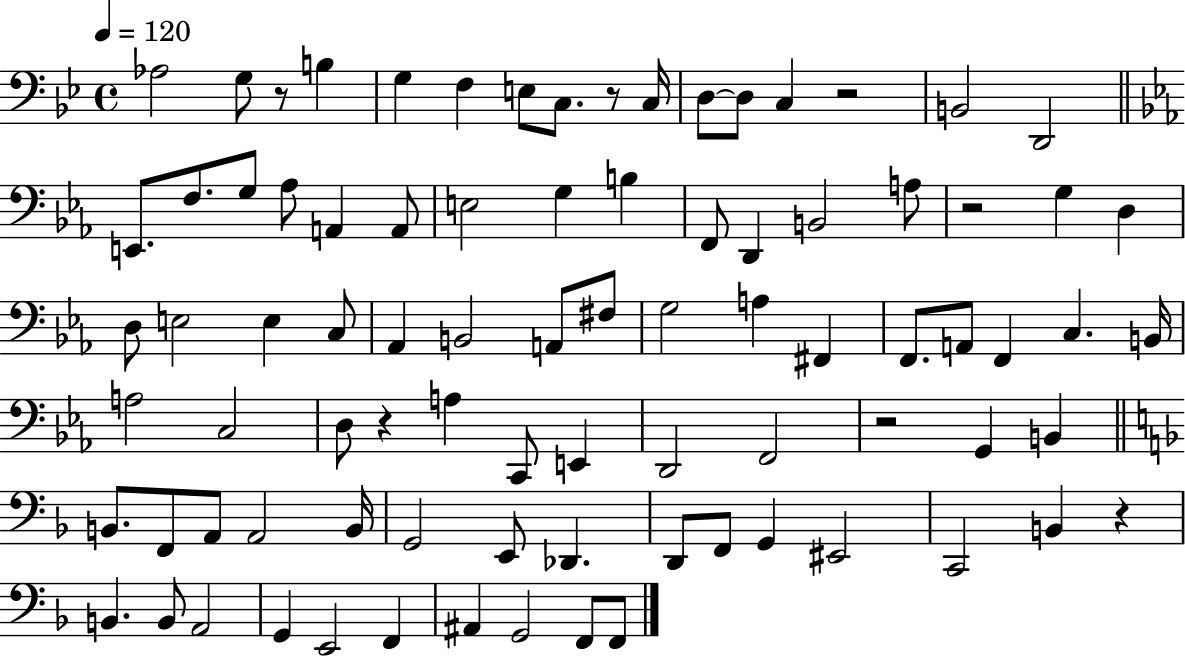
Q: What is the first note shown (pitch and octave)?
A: Ab3